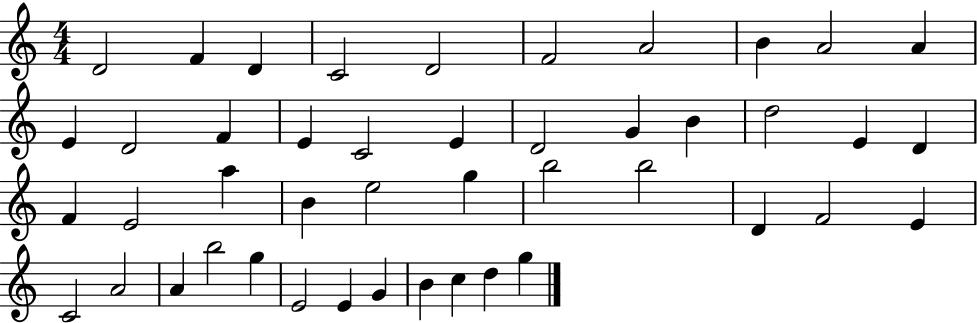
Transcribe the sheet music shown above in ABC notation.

X:1
T:
M:4/4
L:1/8
K:C
D4 F2 D2 | C4 D4 | F4 A4 | B2 A4 A2 |
E2 D4 F2 | E2 C4 E2 | D4 G2 B2 | d4 E2 D2 |
F2 E4 a2 | B2 e4 g2 | b4 b4 | D2 F4 E2 |
C4 A4 | A2 b4 g2 | E4 E2 G2 | B2 c2 d2 g2 |]